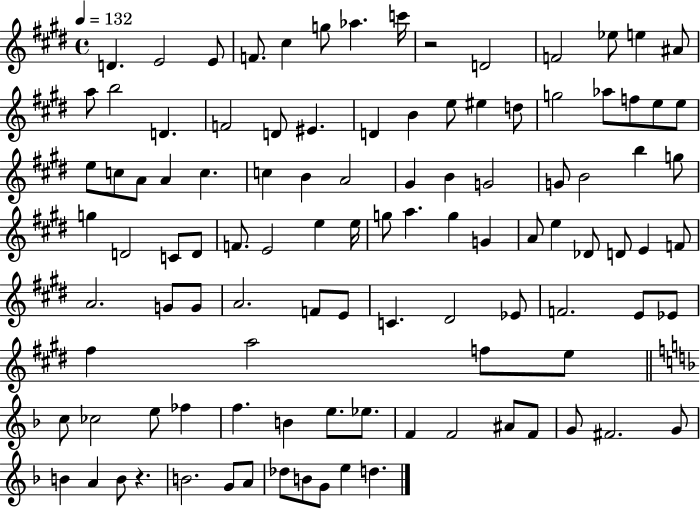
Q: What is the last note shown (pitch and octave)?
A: D5